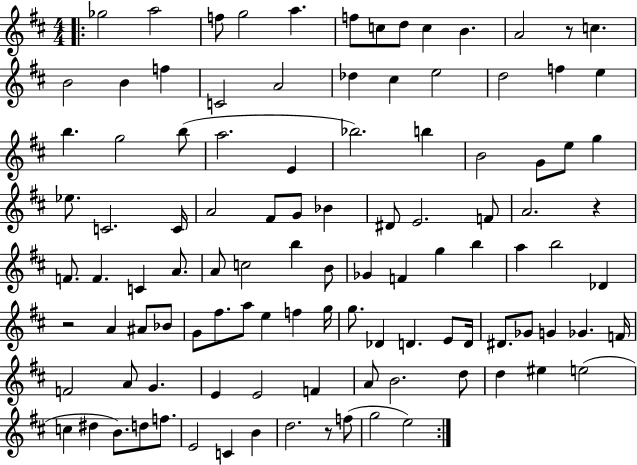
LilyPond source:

{
  \clef treble
  \numericTimeSignature
  \time 4/4
  \key d \major
  \repeat volta 2 { \bar ".|:" ges''2 a''2 | f''8 g''2 a''4. | f''8 c''8 d''8 c''4 b'4. | a'2 r8 c''4. | \break b'2 b'4 f''4 | c'2 a'2 | des''4 cis''4 e''2 | d''2 f''4 e''4 | \break b''4. g''2 b''8( | a''2. e'4 | bes''2.) b''4 | b'2 g'8 e''8 g''4 | \break ees''8. c'2. c'16 | a'2 fis'8 g'8 bes'4 | dis'8 e'2. f'8 | a'2. r4 | \break f'8. f'4. c'4 a'8. | a'8 c''2 b''4 b'8 | ges'4 f'4 g''4 b''4 | a''4 b''2 des'4 | \break r2 a'4 ais'8 bes'8 | g'8 fis''8. a''8 e''4 f''4 g''16 | g''8. des'4 d'4. e'8 d'16 | dis'8. ges'8 g'4 ges'4. f'16 | \break f'2 a'8 g'4. | e'4 e'2 f'4 | a'8 b'2. d''8 | d''4 eis''4 e''2( | \break c''4 dis''4 b'8.) d''8 f''8. | e'2 c'4 b'4 | d''2. r8 f''8( | g''2 e''2) | \break }
}